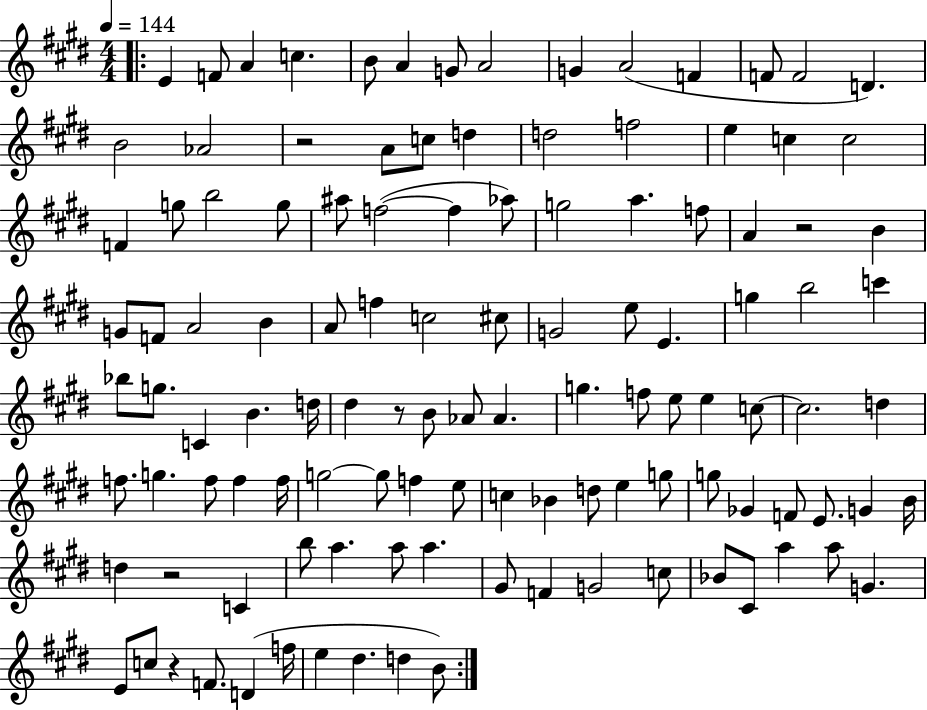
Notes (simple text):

E4/q F4/e A4/q C5/q. B4/e A4/q G4/e A4/h G4/q A4/h F4/q F4/e F4/h D4/q. B4/h Ab4/h R/h A4/e C5/e D5/q D5/h F5/h E5/q C5/q C5/h F4/q G5/e B5/h G5/e A#5/e F5/h F5/q Ab5/e G5/h A5/q. F5/e A4/q R/h B4/q G4/e F4/e A4/h B4/q A4/e F5/q C5/h C#5/e G4/h E5/e E4/q. G5/q B5/h C6/q Bb5/e G5/e. C4/q B4/q. D5/s D#5/q R/e B4/e Ab4/e Ab4/q. G5/q. F5/e E5/e E5/q C5/e C5/h. D5/q F5/e. G5/q. F5/e F5/q F5/s G5/h G5/e F5/q E5/e C5/q Bb4/q D5/e E5/q G5/e G5/e Gb4/q F4/e E4/e. G4/q B4/s D5/q R/h C4/q B5/e A5/q. A5/e A5/q. G#4/e F4/q G4/h C5/e Bb4/e C#4/e A5/q A5/e G4/q. E4/e C5/e R/q F4/e. D4/q F5/s E5/q D#5/q. D5/q B4/e